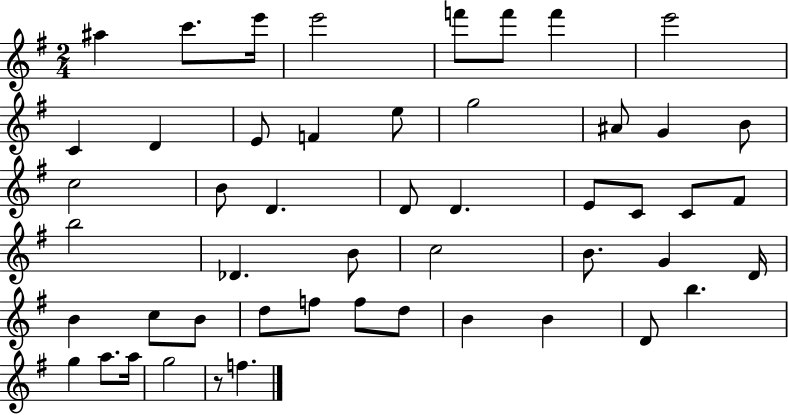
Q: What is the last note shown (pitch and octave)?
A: F5